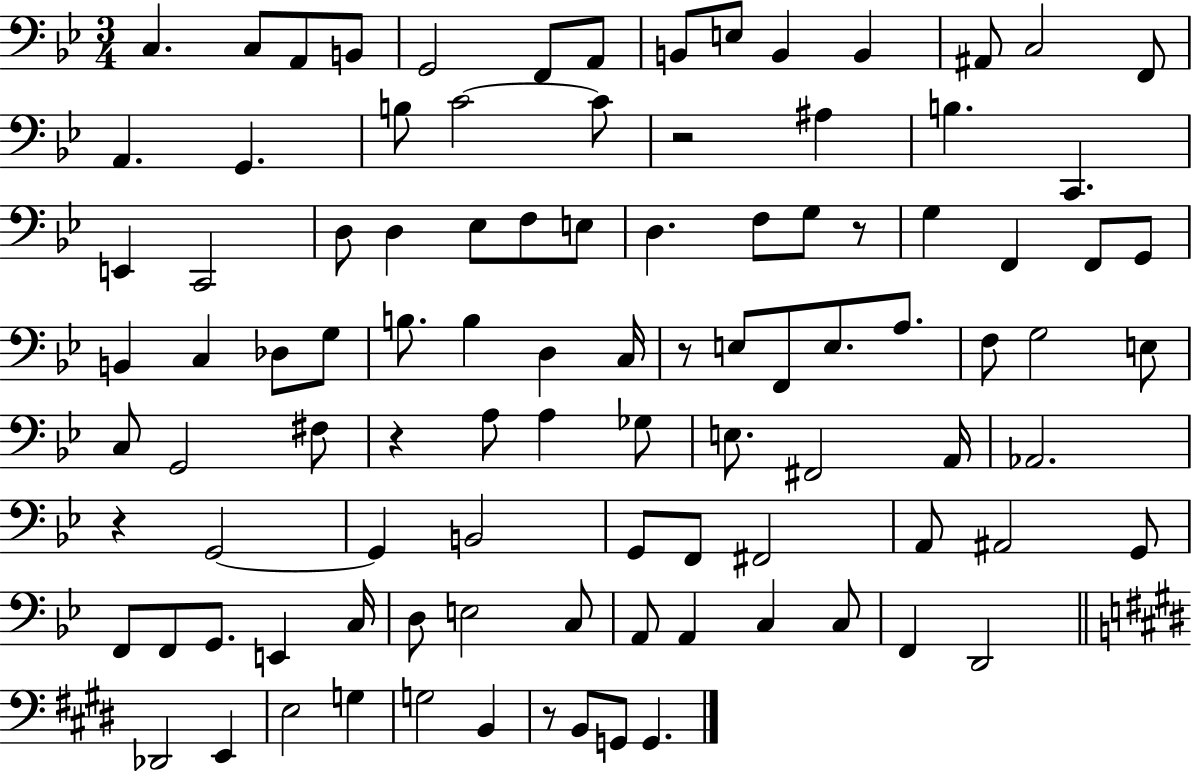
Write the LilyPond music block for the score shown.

{
  \clef bass
  \numericTimeSignature
  \time 3/4
  \key bes \major
  c4. c8 a,8 b,8 | g,2 f,8 a,8 | b,8 e8 b,4 b,4 | ais,8 c2 f,8 | \break a,4. g,4. | b8 c'2~ c'8 | r2 ais4 | b4. c,4. | \break e,4 c,2 | d8 d4 ees8 f8 e8 | d4. f8 g8 r8 | g4 f,4 f,8 g,8 | \break b,4 c4 des8 g8 | b8. b4 d4 c16 | r8 e8 f,8 e8. a8. | f8 g2 e8 | \break c8 g,2 fis8 | r4 a8 a4 ges8 | e8. fis,2 a,16 | aes,2. | \break r4 g,2~ | g,4 b,2 | g,8 f,8 fis,2 | a,8 ais,2 g,8 | \break f,8 f,8 g,8. e,4 c16 | d8 e2 c8 | a,8 a,4 c4 c8 | f,4 d,2 | \break \bar "||" \break \key e \major des,2 e,4 | e2 g4 | g2 b,4 | r8 b,8 g,8 g,4. | \break \bar "|."
}